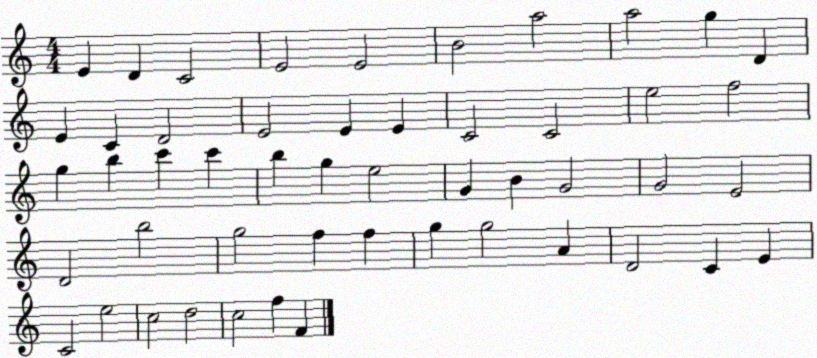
X:1
T:
M:4/4
L:1/8
K:C
E2 D2 C4 | E4 E4 | B4 a4 | a4 g2 D2 |
E2 C2 D4 | E4 E2 E2 | C4 C4 | e4 f4 |
g2 b2 c'2 c'2 | b2 g2 e4 | G2 B2 G4 | G4 E4 |
D4 b4 | g4 f2 f2 | g2 g4 A2 | D4 C2 E2 |
C4 e4 | c4 d4 | c4 f2 F2 |]